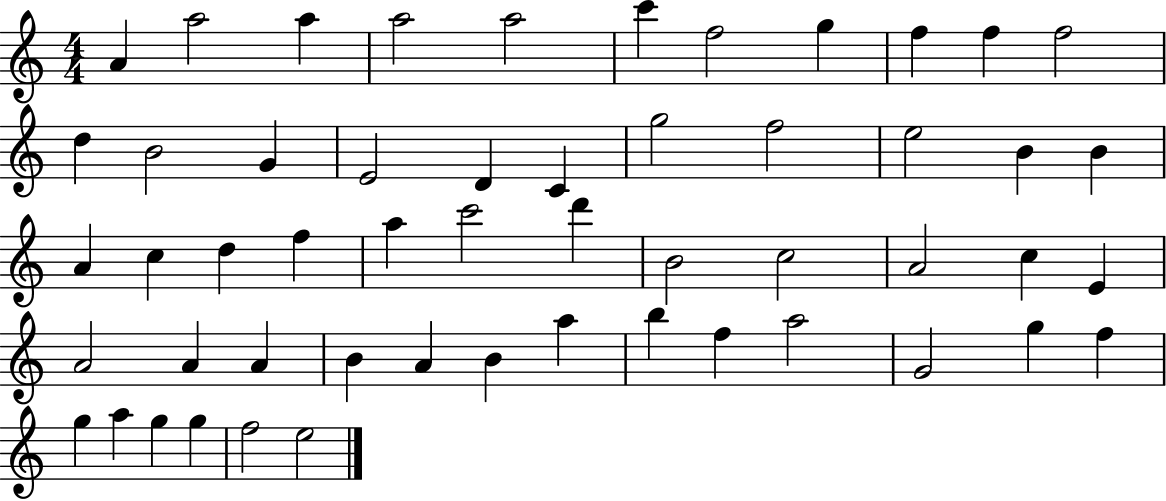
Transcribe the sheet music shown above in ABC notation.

X:1
T:
M:4/4
L:1/8
K:C
A2 a4 a2 | a4 a4 | c'2 f4 g2 | f2 f2 f4 |
d2 B4 G2 | E4 D2 C2 | g4 f4 | e4 B2 B2 |
A2 c2 d2 f2 | a2 c'4 d'2 | B4 c4 | A4 c2 E2 |
A4 A2 A2 | B2 A2 B2 a2 | b2 f2 a4 | G4 g2 f2 |
g2 a2 g2 g2 | f4 e4 |]